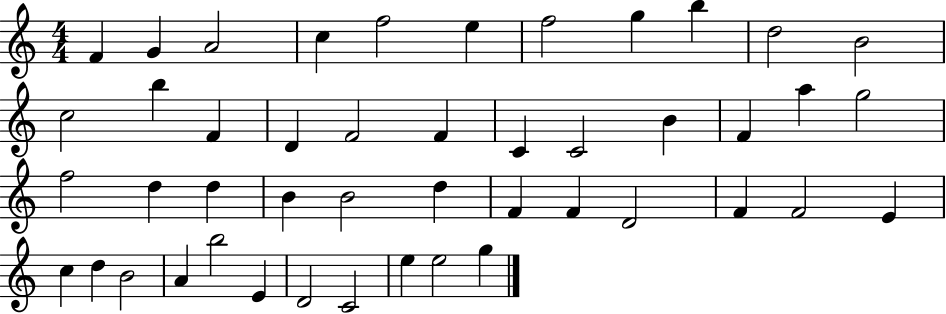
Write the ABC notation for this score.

X:1
T:
M:4/4
L:1/8
K:C
F2 G2 A4 | c2 f4 e2 | f4 g2 b2 | d4 B4 |
c4 b2 F2 | D2 F4 F2 | C2 C4 B2 | F2 a2 g4 |
f4 d2 d2 | B2 B4 d2 | F2 F2 D4 | F2 F4 E2 |
c2 d2 B4 | A2 b4 E2 | D4 C4 | e2 e4 g2 |]